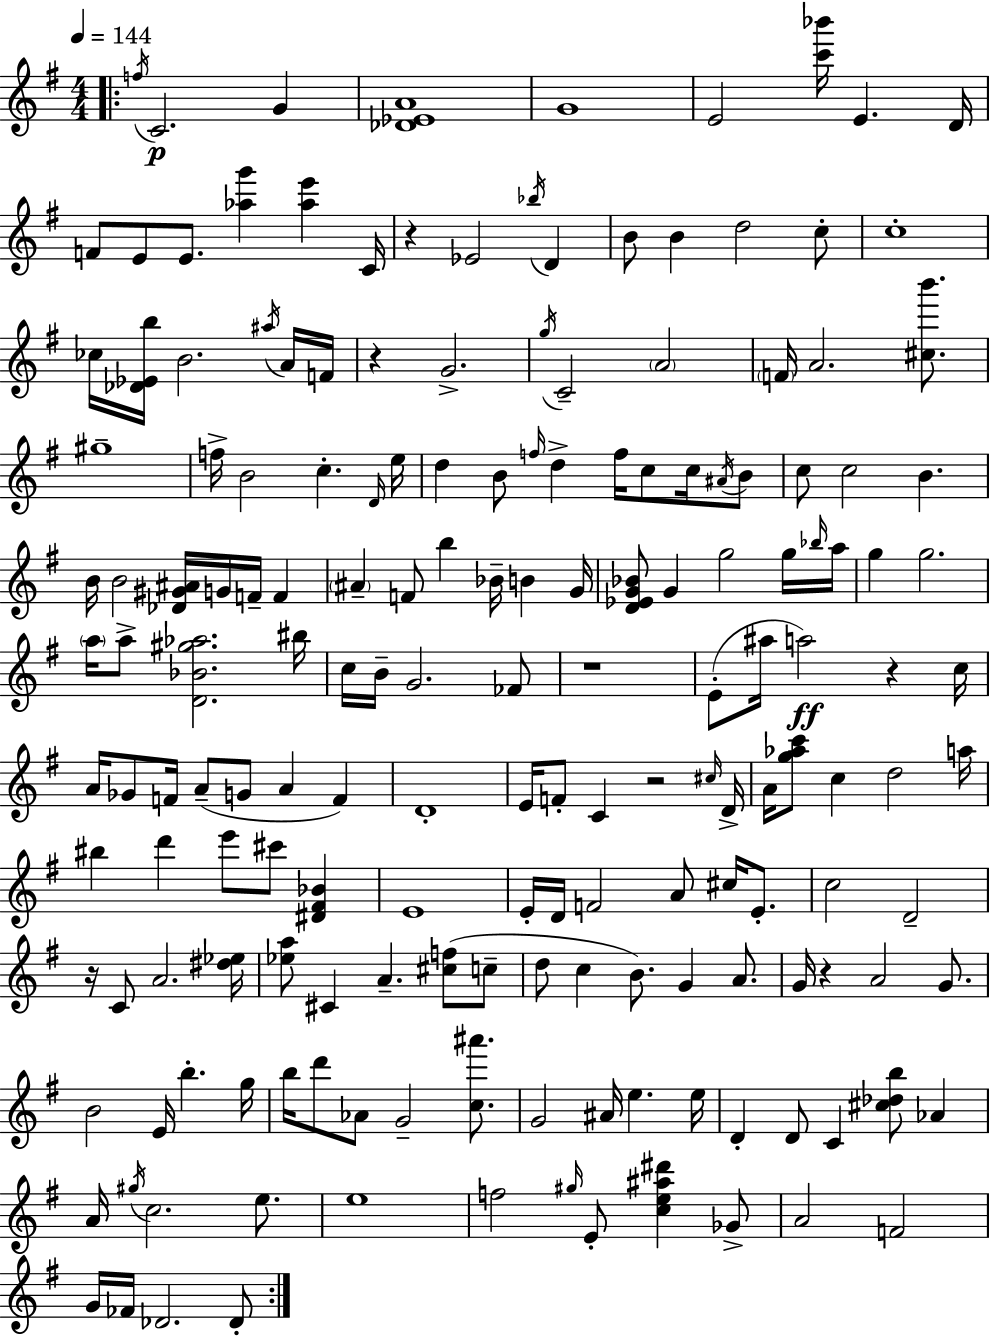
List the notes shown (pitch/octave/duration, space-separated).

{F5/s} C4/h. G4/q [Db4,Eb4,A4]/w G4/w E4/h [C6,Bb6]/s E4/q. D4/s F4/e E4/e E4/e. [Ab5,G6]/q [Ab5,E6]/q C4/s R/q Eb4/h {Bb5/s} D4/q B4/e B4/q D5/h C5/e C5/w Cb5/s [Db4,Eb4,B5]/s B4/h. {A#5/s} A4/s F4/s R/q G4/h. {G5/s} C4/h A4/h F4/s A4/h. [C#5,B6]/e. G#5/w F5/s B4/h C5/q. {D4/s} E5/s D5/q B4/e {F5/s} D5/q F5/s C5/e C5/s {A#4/s} B4/e C5/e C5/h B4/q. B4/s B4/h [Db4,G#4,A#4]/s G4/s F4/s F4/q A#4/q F4/e B5/q Bb4/s B4/q G4/s [D4,Eb4,G4,Bb4]/e G4/q G5/h G5/s {Bb5/s} A5/s G5/q G5/h. A5/s A5/e [D4,Bb4,G#5,Ab5]/h. B#5/s C5/s B4/s G4/h. Fb4/e R/w E4/e A#5/s A5/h R/q C5/s A4/s Gb4/e F4/s A4/e G4/e A4/q F4/q D4/w E4/s F4/e C4/q R/h {C#5/s} D4/s A4/s [G5,Ab5,C6]/e C5/q D5/h A5/s B#5/q D6/q E6/e C#6/e [D#4,F#4,Bb4]/q E4/w E4/s D4/s F4/h A4/e C#5/s E4/e. C5/h D4/h R/s C4/e A4/h. [D#5,Eb5]/s [Eb5,A5]/e C#4/q A4/q. [C#5,F5]/e C5/e D5/e C5/q B4/e. G4/q A4/e. G4/s R/q A4/h G4/e. B4/h E4/s B5/q. G5/s B5/s D6/e Ab4/e G4/h [C5,A#6]/e. G4/h A#4/s E5/q. E5/s D4/q D4/e C4/q [C#5,Db5,B5]/e Ab4/q A4/s {G#5/s} C5/h. E5/e. E5/w F5/h {G#5/s} E4/e [C5,E5,A#5,D#6]/q Gb4/e A4/h F4/h G4/s Fb4/s Db4/h. Db4/e